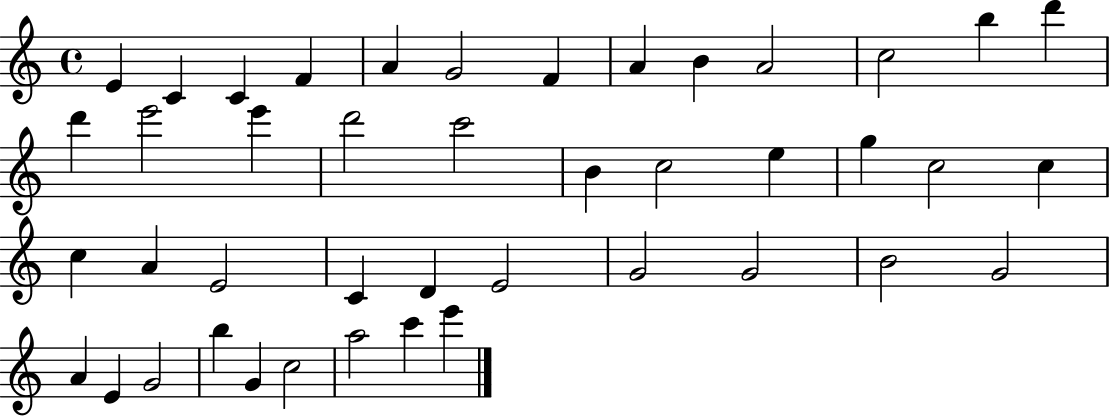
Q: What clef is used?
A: treble